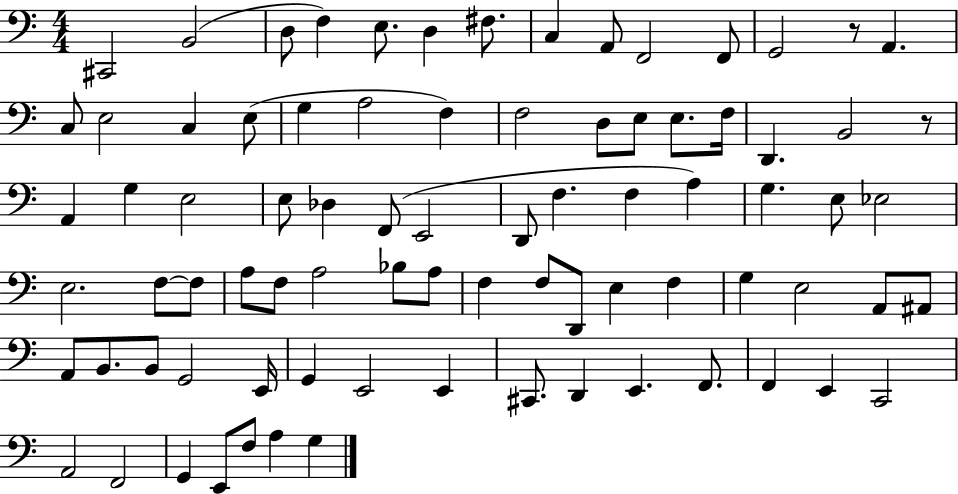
C#2/h B2/h D3/e F3/q E3/e. D3/q F#3/e. C3/q A2/e F2/h F2/e G2/h R/e A2/q. C3/e E3/h C3/q E3/e G3/q A3/h F3/q F3/h D3/e E3/e E3/e. F3/s D2/q. B2/h R/e A2/q G3/q E3/h E3/e Db3/q F2/e E2/h D2/e F3/q. F3/q A3/q G3/q. E3/e Eb3/h E3/h. F3/e F3/e A3/e F3/e A3/h Bb3/e A3/e F3/q F3/e D2/e E3/q F3/q G3/q E3/h A2/e A#2/e A2/e B2/e. B2/e G2/h E2/s G2/q E2/h E2/q C#2/e. D2/q E2/q. F2/e. F2/q E2/q C2/h A2/h F2/h G2/q E2/e F3/e A3/q G3/q